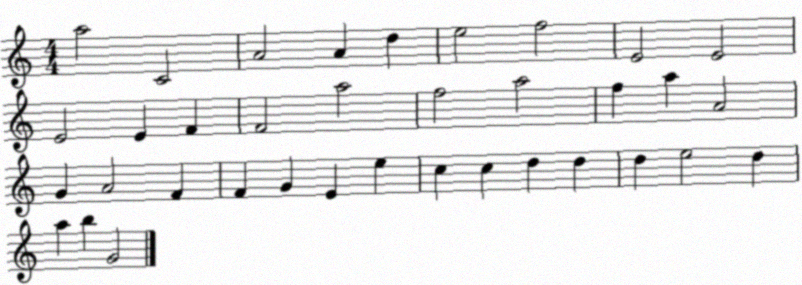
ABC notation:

X:1
T:
M:4/4
L:1/8
K:C
a4 C4 | A4 A2 d2 | e4 f4 | E4 E4 |
E4 E2 F2 | F4 a4 | f4 a4 | f2 a2 A4 |
G2 A4 F2 | F2 G2 E2 e2 | c2 c2 d2 d2 | d2 e4 d2 |
a2 b2 G4 |]